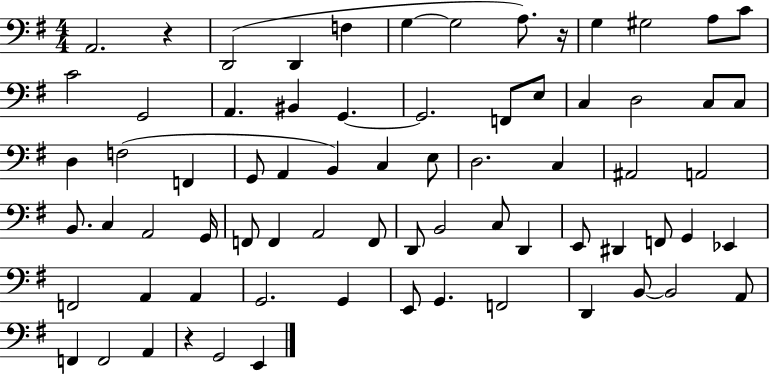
{
  \clef bass
  \numericTimeSignature
  \time 4/4
  \key g \major
  a,2. r4 | d,2( d,4 f4 | g4~ g2 a8.) r16 | g4 gis2 a8 c'8 | \break c'2 g,2 | a,4. bis,4 g,4.~ | g,2. f,8 e8 | c4 d2 c8 c8 | \break d4 f2( f,4 | g,8 a,4 b,4) c4 e8 | d2. c4 | ais,2 a,2 | \break b,8. c4 a,2 g,16 | f,8 f,4 a,2 f,8 | d,8 b,2 c8 d,4 | e,8 dis,4 f,8 g,4 ees,4 | \break f,2 a,4 a,4 | g,2. g,4 | e,8 g,4. f,2 | d,4 b,8~ b,2 a,8 | \break f,4 f,2 a,4 | r4 g,2 e,4 | \bar "|."
}